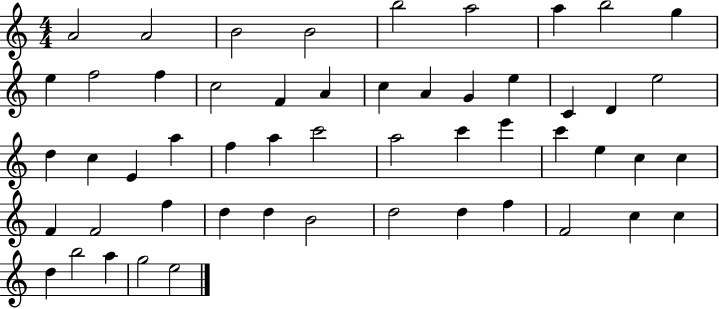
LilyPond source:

{
  \clef treble
  \numericTimeSignature
  \time 4/4
  \key c \major
  a'2 a'2 | b'2 b'2 | b''2 a''2 | a''4 b''2 g''4 | \break e''4 f''2 f''4 | c''2 f'4 a'4 | c''4 a'4 g'4 e''4 | c'4 d'4 e''2 | \break d''4 c''4 e'4 a''4 | f''4 a''4 c'''2 | a''2 c'''4 e'''4 | c'''4 e''4 c''4 c''4 | \break f'4 f'2 f''4 | d''4 d''4 b'2 | d''2 d''4 f''4 | f'2 c''4 c''4 | \break d''4 b''2 a''4 | g''2 e''2 | \bar "|."
}